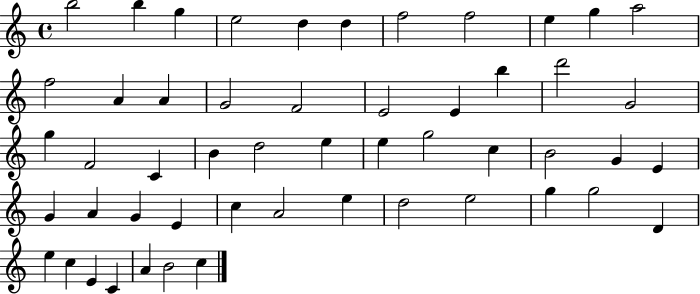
B5/h B5/q G5/q E5/h D5/q D5/q F5/h F5/h E5/q G5/q A5/h F5/h A4/q A4/q G4/h F4/h E4/h E4/q B5/q D6/h G4/h G5/q F4/h C4/q B4/q D5/h E5/q E5/q G5/h C5/q B4/h G4/q E4/q G4/q A4/q G4/q E4/q C5/q A4/h E5/q D5/h E5/h G5/q G5/h D4/q E5/q C5/q E4/q C4/q A4/q B4/h C5/q